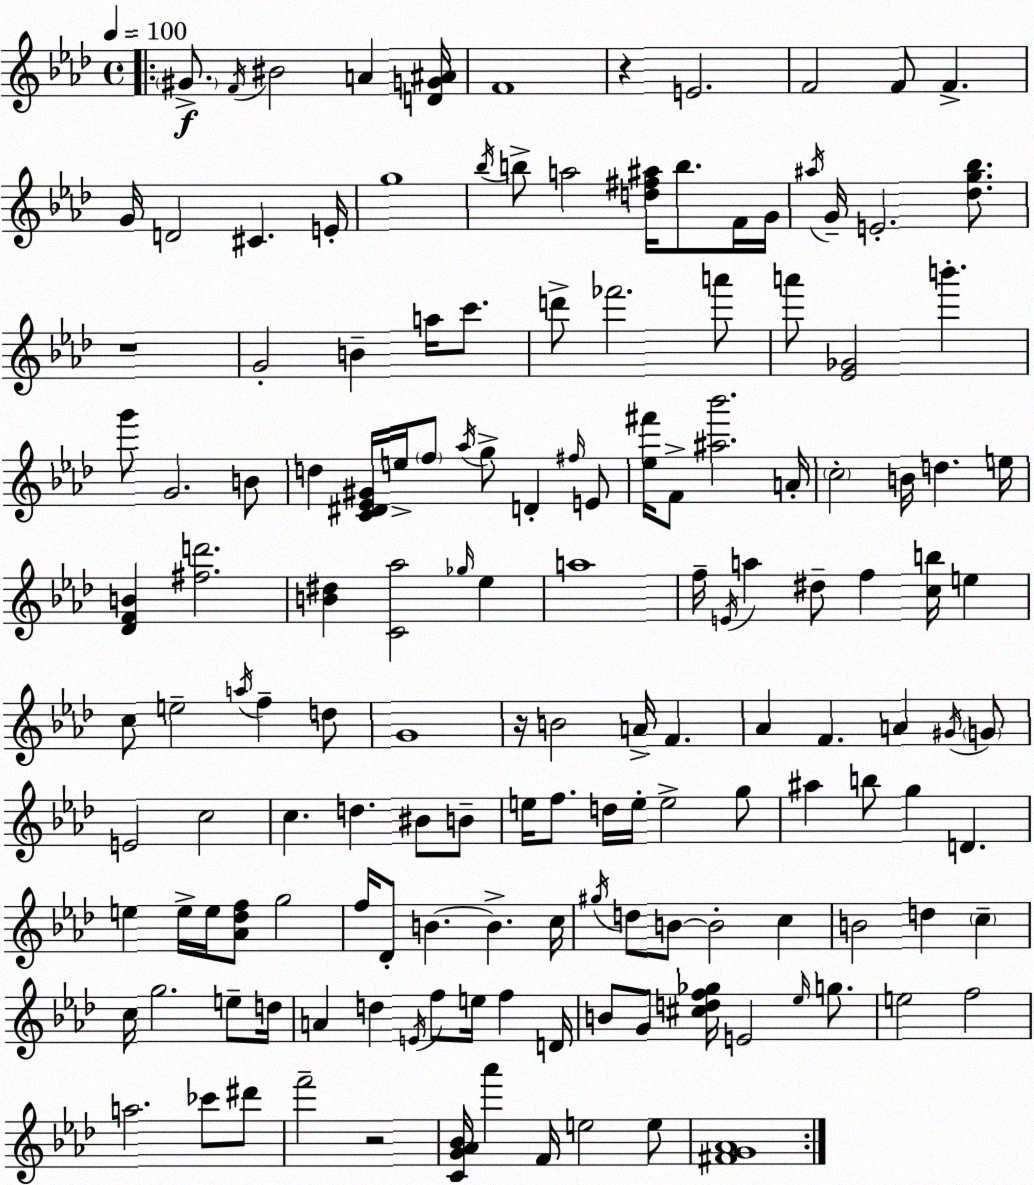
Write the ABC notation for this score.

X:1
T:
M:C
L:1/8
Q:1/4=100
K:Fm
|: !f!!accent!^G3/2 {/F/2} ^B4 =A2 [=D=G^A]/2 | F8 | z2 =E6 | F4 F !accent!F3 |
G/2 =D4 ^C3 .=E/2 | g8 | {/b/2} !accent!=b =a4 [=d^f^a]/2 =b3/2 =F/2 G/2 | {/^a/2} !tenuto!G/2 .=E6 [dgb]3/2 |
z8 | .G4 !tenuto!=B2 =a/2 c'3/2 | !accent!=d' _f'6 =a' | =a' [E_G]4 .=b'3 |
g' G6 =B | =d2 [C^DE^G]/2 !accent!=e/2 f {/a/2} !accent!=g .=D2 {^f/2} =E | [e^f']/2 !accent!=F [^ab']6 .=A/2 | .c4 =B/2 =d3 =e/2 |
[DF=B]2 [^f=d']6 | [=B^d]2 [Ca]4 {_g/2} e2 | =a8 | !tenuto!f/2 {/=E/2} =a2 !tenuto!^d f2 [c=b]/2 =e2 |
c !tenuto!=e4 {/=a/2} !tenuto!f2 =d | G8 | z/2 =B4 !accent!=A/2 F3 | A2 F3 =A2 {/^G/2} =G |
=E4 c4 | c3 =d3 ^B !tenuto!=B | =e/2 f3/2 =d/2 .=e/2 !accent!=e4 g | ^a2 =b g2 =D3 |
=e2 !accent!=e/2 =e/2 [Adf] g4 | f/2 .D =B3- !accent!=B3 c/2 | {/^g/2} =d =B- .=B4 c2 | =B4 =d2 !tenuto!c2 |
c/2 g6 !tenuto!=e =d/2 | =A2 =d2 {/=E/2} f =e/2 f2 =D/2 | =B G [^c=df_g]/2 =E4 {_e/2} =g3/2 | =e4 f4 |
=a6 _c' ^d' | !tenuto!f'4 z4 | [CGAB]/2 a'2 F/2 =e4 =e | [^FGA]8 :|